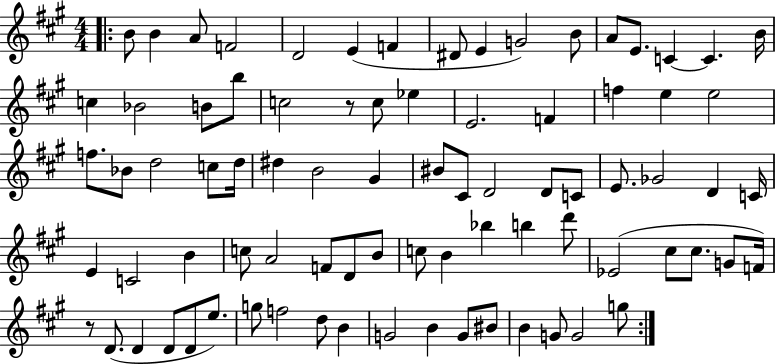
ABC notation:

X:1
T:
M:4/4
L:1/8
K:A
|: B B2 A =F4 | D4 (E2 =F2 | ^D E2 =G4) B | A E3/2 =C2- =C3 B/2 |
=c2 _B4 =B =b | =c4 z =c _e2 | E6 =F2 | =f2 e2 e4 |
=f3/2 _B d4 =c d/2 | ^d2 B4 G2 | ^B C D4 D =C | E3/2 _G4 D2 =C/2 |
E2 =C4 B2 | =c A4 =F D B | =c B2 _b2 =b2 d' | (_E4 c c3/2 =G =F/2) |
z (D3/2 D2 D D e3/2) | =g =f4 d B2 | =G4 B2 =G ^B | B2 =G =G4 =g :|